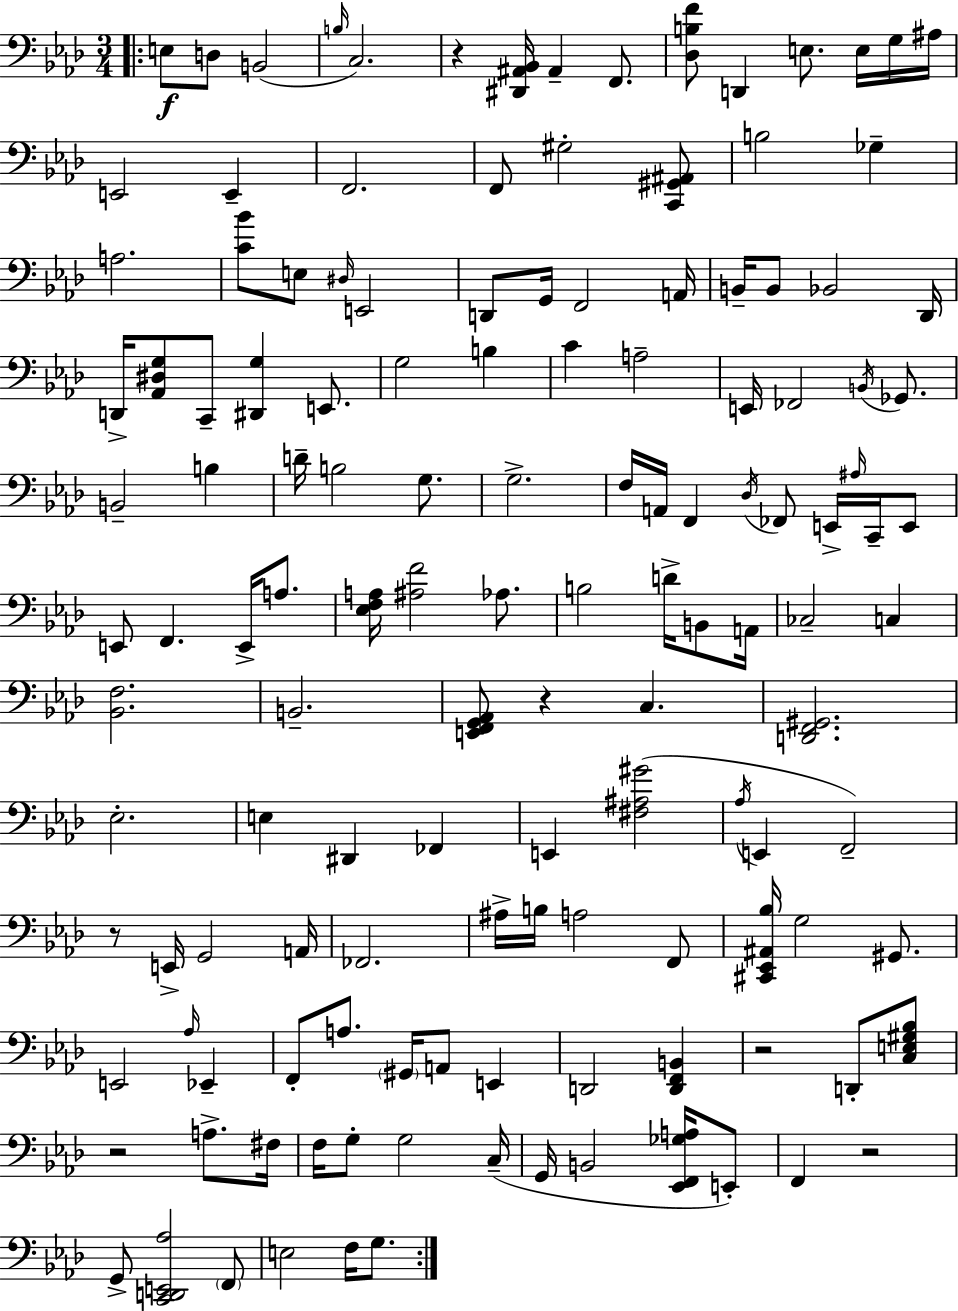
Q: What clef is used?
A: bass